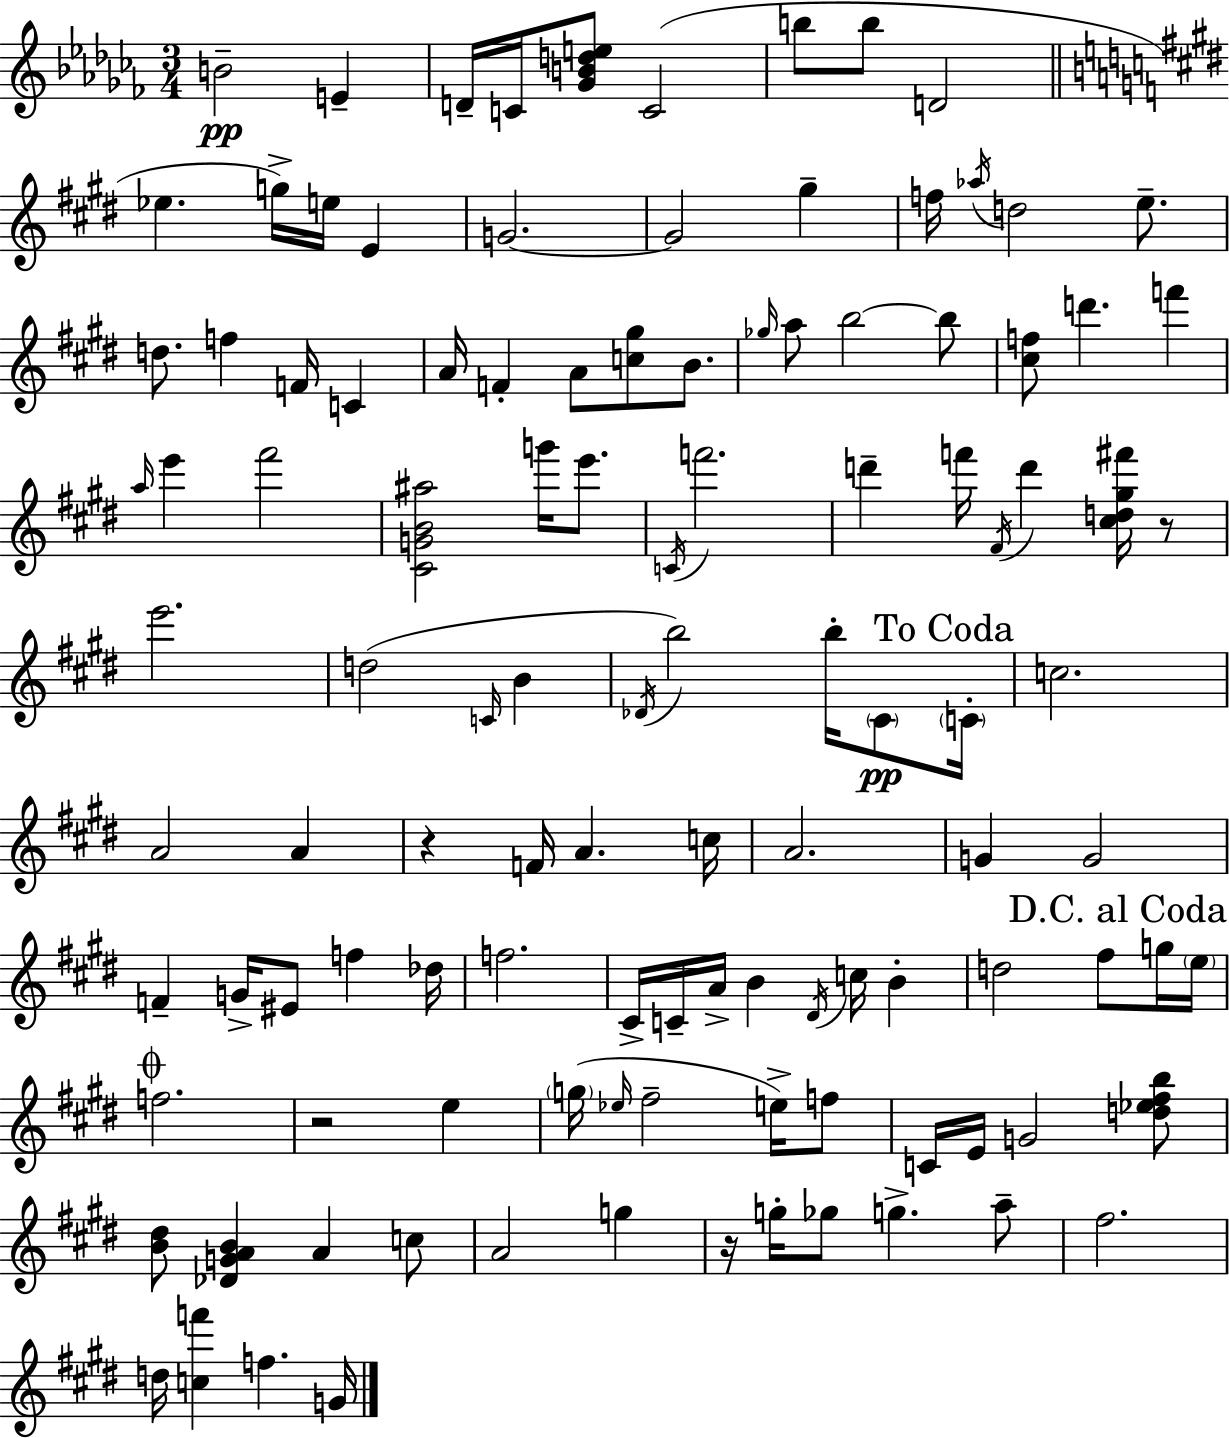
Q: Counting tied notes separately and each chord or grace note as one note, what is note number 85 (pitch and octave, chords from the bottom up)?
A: F5